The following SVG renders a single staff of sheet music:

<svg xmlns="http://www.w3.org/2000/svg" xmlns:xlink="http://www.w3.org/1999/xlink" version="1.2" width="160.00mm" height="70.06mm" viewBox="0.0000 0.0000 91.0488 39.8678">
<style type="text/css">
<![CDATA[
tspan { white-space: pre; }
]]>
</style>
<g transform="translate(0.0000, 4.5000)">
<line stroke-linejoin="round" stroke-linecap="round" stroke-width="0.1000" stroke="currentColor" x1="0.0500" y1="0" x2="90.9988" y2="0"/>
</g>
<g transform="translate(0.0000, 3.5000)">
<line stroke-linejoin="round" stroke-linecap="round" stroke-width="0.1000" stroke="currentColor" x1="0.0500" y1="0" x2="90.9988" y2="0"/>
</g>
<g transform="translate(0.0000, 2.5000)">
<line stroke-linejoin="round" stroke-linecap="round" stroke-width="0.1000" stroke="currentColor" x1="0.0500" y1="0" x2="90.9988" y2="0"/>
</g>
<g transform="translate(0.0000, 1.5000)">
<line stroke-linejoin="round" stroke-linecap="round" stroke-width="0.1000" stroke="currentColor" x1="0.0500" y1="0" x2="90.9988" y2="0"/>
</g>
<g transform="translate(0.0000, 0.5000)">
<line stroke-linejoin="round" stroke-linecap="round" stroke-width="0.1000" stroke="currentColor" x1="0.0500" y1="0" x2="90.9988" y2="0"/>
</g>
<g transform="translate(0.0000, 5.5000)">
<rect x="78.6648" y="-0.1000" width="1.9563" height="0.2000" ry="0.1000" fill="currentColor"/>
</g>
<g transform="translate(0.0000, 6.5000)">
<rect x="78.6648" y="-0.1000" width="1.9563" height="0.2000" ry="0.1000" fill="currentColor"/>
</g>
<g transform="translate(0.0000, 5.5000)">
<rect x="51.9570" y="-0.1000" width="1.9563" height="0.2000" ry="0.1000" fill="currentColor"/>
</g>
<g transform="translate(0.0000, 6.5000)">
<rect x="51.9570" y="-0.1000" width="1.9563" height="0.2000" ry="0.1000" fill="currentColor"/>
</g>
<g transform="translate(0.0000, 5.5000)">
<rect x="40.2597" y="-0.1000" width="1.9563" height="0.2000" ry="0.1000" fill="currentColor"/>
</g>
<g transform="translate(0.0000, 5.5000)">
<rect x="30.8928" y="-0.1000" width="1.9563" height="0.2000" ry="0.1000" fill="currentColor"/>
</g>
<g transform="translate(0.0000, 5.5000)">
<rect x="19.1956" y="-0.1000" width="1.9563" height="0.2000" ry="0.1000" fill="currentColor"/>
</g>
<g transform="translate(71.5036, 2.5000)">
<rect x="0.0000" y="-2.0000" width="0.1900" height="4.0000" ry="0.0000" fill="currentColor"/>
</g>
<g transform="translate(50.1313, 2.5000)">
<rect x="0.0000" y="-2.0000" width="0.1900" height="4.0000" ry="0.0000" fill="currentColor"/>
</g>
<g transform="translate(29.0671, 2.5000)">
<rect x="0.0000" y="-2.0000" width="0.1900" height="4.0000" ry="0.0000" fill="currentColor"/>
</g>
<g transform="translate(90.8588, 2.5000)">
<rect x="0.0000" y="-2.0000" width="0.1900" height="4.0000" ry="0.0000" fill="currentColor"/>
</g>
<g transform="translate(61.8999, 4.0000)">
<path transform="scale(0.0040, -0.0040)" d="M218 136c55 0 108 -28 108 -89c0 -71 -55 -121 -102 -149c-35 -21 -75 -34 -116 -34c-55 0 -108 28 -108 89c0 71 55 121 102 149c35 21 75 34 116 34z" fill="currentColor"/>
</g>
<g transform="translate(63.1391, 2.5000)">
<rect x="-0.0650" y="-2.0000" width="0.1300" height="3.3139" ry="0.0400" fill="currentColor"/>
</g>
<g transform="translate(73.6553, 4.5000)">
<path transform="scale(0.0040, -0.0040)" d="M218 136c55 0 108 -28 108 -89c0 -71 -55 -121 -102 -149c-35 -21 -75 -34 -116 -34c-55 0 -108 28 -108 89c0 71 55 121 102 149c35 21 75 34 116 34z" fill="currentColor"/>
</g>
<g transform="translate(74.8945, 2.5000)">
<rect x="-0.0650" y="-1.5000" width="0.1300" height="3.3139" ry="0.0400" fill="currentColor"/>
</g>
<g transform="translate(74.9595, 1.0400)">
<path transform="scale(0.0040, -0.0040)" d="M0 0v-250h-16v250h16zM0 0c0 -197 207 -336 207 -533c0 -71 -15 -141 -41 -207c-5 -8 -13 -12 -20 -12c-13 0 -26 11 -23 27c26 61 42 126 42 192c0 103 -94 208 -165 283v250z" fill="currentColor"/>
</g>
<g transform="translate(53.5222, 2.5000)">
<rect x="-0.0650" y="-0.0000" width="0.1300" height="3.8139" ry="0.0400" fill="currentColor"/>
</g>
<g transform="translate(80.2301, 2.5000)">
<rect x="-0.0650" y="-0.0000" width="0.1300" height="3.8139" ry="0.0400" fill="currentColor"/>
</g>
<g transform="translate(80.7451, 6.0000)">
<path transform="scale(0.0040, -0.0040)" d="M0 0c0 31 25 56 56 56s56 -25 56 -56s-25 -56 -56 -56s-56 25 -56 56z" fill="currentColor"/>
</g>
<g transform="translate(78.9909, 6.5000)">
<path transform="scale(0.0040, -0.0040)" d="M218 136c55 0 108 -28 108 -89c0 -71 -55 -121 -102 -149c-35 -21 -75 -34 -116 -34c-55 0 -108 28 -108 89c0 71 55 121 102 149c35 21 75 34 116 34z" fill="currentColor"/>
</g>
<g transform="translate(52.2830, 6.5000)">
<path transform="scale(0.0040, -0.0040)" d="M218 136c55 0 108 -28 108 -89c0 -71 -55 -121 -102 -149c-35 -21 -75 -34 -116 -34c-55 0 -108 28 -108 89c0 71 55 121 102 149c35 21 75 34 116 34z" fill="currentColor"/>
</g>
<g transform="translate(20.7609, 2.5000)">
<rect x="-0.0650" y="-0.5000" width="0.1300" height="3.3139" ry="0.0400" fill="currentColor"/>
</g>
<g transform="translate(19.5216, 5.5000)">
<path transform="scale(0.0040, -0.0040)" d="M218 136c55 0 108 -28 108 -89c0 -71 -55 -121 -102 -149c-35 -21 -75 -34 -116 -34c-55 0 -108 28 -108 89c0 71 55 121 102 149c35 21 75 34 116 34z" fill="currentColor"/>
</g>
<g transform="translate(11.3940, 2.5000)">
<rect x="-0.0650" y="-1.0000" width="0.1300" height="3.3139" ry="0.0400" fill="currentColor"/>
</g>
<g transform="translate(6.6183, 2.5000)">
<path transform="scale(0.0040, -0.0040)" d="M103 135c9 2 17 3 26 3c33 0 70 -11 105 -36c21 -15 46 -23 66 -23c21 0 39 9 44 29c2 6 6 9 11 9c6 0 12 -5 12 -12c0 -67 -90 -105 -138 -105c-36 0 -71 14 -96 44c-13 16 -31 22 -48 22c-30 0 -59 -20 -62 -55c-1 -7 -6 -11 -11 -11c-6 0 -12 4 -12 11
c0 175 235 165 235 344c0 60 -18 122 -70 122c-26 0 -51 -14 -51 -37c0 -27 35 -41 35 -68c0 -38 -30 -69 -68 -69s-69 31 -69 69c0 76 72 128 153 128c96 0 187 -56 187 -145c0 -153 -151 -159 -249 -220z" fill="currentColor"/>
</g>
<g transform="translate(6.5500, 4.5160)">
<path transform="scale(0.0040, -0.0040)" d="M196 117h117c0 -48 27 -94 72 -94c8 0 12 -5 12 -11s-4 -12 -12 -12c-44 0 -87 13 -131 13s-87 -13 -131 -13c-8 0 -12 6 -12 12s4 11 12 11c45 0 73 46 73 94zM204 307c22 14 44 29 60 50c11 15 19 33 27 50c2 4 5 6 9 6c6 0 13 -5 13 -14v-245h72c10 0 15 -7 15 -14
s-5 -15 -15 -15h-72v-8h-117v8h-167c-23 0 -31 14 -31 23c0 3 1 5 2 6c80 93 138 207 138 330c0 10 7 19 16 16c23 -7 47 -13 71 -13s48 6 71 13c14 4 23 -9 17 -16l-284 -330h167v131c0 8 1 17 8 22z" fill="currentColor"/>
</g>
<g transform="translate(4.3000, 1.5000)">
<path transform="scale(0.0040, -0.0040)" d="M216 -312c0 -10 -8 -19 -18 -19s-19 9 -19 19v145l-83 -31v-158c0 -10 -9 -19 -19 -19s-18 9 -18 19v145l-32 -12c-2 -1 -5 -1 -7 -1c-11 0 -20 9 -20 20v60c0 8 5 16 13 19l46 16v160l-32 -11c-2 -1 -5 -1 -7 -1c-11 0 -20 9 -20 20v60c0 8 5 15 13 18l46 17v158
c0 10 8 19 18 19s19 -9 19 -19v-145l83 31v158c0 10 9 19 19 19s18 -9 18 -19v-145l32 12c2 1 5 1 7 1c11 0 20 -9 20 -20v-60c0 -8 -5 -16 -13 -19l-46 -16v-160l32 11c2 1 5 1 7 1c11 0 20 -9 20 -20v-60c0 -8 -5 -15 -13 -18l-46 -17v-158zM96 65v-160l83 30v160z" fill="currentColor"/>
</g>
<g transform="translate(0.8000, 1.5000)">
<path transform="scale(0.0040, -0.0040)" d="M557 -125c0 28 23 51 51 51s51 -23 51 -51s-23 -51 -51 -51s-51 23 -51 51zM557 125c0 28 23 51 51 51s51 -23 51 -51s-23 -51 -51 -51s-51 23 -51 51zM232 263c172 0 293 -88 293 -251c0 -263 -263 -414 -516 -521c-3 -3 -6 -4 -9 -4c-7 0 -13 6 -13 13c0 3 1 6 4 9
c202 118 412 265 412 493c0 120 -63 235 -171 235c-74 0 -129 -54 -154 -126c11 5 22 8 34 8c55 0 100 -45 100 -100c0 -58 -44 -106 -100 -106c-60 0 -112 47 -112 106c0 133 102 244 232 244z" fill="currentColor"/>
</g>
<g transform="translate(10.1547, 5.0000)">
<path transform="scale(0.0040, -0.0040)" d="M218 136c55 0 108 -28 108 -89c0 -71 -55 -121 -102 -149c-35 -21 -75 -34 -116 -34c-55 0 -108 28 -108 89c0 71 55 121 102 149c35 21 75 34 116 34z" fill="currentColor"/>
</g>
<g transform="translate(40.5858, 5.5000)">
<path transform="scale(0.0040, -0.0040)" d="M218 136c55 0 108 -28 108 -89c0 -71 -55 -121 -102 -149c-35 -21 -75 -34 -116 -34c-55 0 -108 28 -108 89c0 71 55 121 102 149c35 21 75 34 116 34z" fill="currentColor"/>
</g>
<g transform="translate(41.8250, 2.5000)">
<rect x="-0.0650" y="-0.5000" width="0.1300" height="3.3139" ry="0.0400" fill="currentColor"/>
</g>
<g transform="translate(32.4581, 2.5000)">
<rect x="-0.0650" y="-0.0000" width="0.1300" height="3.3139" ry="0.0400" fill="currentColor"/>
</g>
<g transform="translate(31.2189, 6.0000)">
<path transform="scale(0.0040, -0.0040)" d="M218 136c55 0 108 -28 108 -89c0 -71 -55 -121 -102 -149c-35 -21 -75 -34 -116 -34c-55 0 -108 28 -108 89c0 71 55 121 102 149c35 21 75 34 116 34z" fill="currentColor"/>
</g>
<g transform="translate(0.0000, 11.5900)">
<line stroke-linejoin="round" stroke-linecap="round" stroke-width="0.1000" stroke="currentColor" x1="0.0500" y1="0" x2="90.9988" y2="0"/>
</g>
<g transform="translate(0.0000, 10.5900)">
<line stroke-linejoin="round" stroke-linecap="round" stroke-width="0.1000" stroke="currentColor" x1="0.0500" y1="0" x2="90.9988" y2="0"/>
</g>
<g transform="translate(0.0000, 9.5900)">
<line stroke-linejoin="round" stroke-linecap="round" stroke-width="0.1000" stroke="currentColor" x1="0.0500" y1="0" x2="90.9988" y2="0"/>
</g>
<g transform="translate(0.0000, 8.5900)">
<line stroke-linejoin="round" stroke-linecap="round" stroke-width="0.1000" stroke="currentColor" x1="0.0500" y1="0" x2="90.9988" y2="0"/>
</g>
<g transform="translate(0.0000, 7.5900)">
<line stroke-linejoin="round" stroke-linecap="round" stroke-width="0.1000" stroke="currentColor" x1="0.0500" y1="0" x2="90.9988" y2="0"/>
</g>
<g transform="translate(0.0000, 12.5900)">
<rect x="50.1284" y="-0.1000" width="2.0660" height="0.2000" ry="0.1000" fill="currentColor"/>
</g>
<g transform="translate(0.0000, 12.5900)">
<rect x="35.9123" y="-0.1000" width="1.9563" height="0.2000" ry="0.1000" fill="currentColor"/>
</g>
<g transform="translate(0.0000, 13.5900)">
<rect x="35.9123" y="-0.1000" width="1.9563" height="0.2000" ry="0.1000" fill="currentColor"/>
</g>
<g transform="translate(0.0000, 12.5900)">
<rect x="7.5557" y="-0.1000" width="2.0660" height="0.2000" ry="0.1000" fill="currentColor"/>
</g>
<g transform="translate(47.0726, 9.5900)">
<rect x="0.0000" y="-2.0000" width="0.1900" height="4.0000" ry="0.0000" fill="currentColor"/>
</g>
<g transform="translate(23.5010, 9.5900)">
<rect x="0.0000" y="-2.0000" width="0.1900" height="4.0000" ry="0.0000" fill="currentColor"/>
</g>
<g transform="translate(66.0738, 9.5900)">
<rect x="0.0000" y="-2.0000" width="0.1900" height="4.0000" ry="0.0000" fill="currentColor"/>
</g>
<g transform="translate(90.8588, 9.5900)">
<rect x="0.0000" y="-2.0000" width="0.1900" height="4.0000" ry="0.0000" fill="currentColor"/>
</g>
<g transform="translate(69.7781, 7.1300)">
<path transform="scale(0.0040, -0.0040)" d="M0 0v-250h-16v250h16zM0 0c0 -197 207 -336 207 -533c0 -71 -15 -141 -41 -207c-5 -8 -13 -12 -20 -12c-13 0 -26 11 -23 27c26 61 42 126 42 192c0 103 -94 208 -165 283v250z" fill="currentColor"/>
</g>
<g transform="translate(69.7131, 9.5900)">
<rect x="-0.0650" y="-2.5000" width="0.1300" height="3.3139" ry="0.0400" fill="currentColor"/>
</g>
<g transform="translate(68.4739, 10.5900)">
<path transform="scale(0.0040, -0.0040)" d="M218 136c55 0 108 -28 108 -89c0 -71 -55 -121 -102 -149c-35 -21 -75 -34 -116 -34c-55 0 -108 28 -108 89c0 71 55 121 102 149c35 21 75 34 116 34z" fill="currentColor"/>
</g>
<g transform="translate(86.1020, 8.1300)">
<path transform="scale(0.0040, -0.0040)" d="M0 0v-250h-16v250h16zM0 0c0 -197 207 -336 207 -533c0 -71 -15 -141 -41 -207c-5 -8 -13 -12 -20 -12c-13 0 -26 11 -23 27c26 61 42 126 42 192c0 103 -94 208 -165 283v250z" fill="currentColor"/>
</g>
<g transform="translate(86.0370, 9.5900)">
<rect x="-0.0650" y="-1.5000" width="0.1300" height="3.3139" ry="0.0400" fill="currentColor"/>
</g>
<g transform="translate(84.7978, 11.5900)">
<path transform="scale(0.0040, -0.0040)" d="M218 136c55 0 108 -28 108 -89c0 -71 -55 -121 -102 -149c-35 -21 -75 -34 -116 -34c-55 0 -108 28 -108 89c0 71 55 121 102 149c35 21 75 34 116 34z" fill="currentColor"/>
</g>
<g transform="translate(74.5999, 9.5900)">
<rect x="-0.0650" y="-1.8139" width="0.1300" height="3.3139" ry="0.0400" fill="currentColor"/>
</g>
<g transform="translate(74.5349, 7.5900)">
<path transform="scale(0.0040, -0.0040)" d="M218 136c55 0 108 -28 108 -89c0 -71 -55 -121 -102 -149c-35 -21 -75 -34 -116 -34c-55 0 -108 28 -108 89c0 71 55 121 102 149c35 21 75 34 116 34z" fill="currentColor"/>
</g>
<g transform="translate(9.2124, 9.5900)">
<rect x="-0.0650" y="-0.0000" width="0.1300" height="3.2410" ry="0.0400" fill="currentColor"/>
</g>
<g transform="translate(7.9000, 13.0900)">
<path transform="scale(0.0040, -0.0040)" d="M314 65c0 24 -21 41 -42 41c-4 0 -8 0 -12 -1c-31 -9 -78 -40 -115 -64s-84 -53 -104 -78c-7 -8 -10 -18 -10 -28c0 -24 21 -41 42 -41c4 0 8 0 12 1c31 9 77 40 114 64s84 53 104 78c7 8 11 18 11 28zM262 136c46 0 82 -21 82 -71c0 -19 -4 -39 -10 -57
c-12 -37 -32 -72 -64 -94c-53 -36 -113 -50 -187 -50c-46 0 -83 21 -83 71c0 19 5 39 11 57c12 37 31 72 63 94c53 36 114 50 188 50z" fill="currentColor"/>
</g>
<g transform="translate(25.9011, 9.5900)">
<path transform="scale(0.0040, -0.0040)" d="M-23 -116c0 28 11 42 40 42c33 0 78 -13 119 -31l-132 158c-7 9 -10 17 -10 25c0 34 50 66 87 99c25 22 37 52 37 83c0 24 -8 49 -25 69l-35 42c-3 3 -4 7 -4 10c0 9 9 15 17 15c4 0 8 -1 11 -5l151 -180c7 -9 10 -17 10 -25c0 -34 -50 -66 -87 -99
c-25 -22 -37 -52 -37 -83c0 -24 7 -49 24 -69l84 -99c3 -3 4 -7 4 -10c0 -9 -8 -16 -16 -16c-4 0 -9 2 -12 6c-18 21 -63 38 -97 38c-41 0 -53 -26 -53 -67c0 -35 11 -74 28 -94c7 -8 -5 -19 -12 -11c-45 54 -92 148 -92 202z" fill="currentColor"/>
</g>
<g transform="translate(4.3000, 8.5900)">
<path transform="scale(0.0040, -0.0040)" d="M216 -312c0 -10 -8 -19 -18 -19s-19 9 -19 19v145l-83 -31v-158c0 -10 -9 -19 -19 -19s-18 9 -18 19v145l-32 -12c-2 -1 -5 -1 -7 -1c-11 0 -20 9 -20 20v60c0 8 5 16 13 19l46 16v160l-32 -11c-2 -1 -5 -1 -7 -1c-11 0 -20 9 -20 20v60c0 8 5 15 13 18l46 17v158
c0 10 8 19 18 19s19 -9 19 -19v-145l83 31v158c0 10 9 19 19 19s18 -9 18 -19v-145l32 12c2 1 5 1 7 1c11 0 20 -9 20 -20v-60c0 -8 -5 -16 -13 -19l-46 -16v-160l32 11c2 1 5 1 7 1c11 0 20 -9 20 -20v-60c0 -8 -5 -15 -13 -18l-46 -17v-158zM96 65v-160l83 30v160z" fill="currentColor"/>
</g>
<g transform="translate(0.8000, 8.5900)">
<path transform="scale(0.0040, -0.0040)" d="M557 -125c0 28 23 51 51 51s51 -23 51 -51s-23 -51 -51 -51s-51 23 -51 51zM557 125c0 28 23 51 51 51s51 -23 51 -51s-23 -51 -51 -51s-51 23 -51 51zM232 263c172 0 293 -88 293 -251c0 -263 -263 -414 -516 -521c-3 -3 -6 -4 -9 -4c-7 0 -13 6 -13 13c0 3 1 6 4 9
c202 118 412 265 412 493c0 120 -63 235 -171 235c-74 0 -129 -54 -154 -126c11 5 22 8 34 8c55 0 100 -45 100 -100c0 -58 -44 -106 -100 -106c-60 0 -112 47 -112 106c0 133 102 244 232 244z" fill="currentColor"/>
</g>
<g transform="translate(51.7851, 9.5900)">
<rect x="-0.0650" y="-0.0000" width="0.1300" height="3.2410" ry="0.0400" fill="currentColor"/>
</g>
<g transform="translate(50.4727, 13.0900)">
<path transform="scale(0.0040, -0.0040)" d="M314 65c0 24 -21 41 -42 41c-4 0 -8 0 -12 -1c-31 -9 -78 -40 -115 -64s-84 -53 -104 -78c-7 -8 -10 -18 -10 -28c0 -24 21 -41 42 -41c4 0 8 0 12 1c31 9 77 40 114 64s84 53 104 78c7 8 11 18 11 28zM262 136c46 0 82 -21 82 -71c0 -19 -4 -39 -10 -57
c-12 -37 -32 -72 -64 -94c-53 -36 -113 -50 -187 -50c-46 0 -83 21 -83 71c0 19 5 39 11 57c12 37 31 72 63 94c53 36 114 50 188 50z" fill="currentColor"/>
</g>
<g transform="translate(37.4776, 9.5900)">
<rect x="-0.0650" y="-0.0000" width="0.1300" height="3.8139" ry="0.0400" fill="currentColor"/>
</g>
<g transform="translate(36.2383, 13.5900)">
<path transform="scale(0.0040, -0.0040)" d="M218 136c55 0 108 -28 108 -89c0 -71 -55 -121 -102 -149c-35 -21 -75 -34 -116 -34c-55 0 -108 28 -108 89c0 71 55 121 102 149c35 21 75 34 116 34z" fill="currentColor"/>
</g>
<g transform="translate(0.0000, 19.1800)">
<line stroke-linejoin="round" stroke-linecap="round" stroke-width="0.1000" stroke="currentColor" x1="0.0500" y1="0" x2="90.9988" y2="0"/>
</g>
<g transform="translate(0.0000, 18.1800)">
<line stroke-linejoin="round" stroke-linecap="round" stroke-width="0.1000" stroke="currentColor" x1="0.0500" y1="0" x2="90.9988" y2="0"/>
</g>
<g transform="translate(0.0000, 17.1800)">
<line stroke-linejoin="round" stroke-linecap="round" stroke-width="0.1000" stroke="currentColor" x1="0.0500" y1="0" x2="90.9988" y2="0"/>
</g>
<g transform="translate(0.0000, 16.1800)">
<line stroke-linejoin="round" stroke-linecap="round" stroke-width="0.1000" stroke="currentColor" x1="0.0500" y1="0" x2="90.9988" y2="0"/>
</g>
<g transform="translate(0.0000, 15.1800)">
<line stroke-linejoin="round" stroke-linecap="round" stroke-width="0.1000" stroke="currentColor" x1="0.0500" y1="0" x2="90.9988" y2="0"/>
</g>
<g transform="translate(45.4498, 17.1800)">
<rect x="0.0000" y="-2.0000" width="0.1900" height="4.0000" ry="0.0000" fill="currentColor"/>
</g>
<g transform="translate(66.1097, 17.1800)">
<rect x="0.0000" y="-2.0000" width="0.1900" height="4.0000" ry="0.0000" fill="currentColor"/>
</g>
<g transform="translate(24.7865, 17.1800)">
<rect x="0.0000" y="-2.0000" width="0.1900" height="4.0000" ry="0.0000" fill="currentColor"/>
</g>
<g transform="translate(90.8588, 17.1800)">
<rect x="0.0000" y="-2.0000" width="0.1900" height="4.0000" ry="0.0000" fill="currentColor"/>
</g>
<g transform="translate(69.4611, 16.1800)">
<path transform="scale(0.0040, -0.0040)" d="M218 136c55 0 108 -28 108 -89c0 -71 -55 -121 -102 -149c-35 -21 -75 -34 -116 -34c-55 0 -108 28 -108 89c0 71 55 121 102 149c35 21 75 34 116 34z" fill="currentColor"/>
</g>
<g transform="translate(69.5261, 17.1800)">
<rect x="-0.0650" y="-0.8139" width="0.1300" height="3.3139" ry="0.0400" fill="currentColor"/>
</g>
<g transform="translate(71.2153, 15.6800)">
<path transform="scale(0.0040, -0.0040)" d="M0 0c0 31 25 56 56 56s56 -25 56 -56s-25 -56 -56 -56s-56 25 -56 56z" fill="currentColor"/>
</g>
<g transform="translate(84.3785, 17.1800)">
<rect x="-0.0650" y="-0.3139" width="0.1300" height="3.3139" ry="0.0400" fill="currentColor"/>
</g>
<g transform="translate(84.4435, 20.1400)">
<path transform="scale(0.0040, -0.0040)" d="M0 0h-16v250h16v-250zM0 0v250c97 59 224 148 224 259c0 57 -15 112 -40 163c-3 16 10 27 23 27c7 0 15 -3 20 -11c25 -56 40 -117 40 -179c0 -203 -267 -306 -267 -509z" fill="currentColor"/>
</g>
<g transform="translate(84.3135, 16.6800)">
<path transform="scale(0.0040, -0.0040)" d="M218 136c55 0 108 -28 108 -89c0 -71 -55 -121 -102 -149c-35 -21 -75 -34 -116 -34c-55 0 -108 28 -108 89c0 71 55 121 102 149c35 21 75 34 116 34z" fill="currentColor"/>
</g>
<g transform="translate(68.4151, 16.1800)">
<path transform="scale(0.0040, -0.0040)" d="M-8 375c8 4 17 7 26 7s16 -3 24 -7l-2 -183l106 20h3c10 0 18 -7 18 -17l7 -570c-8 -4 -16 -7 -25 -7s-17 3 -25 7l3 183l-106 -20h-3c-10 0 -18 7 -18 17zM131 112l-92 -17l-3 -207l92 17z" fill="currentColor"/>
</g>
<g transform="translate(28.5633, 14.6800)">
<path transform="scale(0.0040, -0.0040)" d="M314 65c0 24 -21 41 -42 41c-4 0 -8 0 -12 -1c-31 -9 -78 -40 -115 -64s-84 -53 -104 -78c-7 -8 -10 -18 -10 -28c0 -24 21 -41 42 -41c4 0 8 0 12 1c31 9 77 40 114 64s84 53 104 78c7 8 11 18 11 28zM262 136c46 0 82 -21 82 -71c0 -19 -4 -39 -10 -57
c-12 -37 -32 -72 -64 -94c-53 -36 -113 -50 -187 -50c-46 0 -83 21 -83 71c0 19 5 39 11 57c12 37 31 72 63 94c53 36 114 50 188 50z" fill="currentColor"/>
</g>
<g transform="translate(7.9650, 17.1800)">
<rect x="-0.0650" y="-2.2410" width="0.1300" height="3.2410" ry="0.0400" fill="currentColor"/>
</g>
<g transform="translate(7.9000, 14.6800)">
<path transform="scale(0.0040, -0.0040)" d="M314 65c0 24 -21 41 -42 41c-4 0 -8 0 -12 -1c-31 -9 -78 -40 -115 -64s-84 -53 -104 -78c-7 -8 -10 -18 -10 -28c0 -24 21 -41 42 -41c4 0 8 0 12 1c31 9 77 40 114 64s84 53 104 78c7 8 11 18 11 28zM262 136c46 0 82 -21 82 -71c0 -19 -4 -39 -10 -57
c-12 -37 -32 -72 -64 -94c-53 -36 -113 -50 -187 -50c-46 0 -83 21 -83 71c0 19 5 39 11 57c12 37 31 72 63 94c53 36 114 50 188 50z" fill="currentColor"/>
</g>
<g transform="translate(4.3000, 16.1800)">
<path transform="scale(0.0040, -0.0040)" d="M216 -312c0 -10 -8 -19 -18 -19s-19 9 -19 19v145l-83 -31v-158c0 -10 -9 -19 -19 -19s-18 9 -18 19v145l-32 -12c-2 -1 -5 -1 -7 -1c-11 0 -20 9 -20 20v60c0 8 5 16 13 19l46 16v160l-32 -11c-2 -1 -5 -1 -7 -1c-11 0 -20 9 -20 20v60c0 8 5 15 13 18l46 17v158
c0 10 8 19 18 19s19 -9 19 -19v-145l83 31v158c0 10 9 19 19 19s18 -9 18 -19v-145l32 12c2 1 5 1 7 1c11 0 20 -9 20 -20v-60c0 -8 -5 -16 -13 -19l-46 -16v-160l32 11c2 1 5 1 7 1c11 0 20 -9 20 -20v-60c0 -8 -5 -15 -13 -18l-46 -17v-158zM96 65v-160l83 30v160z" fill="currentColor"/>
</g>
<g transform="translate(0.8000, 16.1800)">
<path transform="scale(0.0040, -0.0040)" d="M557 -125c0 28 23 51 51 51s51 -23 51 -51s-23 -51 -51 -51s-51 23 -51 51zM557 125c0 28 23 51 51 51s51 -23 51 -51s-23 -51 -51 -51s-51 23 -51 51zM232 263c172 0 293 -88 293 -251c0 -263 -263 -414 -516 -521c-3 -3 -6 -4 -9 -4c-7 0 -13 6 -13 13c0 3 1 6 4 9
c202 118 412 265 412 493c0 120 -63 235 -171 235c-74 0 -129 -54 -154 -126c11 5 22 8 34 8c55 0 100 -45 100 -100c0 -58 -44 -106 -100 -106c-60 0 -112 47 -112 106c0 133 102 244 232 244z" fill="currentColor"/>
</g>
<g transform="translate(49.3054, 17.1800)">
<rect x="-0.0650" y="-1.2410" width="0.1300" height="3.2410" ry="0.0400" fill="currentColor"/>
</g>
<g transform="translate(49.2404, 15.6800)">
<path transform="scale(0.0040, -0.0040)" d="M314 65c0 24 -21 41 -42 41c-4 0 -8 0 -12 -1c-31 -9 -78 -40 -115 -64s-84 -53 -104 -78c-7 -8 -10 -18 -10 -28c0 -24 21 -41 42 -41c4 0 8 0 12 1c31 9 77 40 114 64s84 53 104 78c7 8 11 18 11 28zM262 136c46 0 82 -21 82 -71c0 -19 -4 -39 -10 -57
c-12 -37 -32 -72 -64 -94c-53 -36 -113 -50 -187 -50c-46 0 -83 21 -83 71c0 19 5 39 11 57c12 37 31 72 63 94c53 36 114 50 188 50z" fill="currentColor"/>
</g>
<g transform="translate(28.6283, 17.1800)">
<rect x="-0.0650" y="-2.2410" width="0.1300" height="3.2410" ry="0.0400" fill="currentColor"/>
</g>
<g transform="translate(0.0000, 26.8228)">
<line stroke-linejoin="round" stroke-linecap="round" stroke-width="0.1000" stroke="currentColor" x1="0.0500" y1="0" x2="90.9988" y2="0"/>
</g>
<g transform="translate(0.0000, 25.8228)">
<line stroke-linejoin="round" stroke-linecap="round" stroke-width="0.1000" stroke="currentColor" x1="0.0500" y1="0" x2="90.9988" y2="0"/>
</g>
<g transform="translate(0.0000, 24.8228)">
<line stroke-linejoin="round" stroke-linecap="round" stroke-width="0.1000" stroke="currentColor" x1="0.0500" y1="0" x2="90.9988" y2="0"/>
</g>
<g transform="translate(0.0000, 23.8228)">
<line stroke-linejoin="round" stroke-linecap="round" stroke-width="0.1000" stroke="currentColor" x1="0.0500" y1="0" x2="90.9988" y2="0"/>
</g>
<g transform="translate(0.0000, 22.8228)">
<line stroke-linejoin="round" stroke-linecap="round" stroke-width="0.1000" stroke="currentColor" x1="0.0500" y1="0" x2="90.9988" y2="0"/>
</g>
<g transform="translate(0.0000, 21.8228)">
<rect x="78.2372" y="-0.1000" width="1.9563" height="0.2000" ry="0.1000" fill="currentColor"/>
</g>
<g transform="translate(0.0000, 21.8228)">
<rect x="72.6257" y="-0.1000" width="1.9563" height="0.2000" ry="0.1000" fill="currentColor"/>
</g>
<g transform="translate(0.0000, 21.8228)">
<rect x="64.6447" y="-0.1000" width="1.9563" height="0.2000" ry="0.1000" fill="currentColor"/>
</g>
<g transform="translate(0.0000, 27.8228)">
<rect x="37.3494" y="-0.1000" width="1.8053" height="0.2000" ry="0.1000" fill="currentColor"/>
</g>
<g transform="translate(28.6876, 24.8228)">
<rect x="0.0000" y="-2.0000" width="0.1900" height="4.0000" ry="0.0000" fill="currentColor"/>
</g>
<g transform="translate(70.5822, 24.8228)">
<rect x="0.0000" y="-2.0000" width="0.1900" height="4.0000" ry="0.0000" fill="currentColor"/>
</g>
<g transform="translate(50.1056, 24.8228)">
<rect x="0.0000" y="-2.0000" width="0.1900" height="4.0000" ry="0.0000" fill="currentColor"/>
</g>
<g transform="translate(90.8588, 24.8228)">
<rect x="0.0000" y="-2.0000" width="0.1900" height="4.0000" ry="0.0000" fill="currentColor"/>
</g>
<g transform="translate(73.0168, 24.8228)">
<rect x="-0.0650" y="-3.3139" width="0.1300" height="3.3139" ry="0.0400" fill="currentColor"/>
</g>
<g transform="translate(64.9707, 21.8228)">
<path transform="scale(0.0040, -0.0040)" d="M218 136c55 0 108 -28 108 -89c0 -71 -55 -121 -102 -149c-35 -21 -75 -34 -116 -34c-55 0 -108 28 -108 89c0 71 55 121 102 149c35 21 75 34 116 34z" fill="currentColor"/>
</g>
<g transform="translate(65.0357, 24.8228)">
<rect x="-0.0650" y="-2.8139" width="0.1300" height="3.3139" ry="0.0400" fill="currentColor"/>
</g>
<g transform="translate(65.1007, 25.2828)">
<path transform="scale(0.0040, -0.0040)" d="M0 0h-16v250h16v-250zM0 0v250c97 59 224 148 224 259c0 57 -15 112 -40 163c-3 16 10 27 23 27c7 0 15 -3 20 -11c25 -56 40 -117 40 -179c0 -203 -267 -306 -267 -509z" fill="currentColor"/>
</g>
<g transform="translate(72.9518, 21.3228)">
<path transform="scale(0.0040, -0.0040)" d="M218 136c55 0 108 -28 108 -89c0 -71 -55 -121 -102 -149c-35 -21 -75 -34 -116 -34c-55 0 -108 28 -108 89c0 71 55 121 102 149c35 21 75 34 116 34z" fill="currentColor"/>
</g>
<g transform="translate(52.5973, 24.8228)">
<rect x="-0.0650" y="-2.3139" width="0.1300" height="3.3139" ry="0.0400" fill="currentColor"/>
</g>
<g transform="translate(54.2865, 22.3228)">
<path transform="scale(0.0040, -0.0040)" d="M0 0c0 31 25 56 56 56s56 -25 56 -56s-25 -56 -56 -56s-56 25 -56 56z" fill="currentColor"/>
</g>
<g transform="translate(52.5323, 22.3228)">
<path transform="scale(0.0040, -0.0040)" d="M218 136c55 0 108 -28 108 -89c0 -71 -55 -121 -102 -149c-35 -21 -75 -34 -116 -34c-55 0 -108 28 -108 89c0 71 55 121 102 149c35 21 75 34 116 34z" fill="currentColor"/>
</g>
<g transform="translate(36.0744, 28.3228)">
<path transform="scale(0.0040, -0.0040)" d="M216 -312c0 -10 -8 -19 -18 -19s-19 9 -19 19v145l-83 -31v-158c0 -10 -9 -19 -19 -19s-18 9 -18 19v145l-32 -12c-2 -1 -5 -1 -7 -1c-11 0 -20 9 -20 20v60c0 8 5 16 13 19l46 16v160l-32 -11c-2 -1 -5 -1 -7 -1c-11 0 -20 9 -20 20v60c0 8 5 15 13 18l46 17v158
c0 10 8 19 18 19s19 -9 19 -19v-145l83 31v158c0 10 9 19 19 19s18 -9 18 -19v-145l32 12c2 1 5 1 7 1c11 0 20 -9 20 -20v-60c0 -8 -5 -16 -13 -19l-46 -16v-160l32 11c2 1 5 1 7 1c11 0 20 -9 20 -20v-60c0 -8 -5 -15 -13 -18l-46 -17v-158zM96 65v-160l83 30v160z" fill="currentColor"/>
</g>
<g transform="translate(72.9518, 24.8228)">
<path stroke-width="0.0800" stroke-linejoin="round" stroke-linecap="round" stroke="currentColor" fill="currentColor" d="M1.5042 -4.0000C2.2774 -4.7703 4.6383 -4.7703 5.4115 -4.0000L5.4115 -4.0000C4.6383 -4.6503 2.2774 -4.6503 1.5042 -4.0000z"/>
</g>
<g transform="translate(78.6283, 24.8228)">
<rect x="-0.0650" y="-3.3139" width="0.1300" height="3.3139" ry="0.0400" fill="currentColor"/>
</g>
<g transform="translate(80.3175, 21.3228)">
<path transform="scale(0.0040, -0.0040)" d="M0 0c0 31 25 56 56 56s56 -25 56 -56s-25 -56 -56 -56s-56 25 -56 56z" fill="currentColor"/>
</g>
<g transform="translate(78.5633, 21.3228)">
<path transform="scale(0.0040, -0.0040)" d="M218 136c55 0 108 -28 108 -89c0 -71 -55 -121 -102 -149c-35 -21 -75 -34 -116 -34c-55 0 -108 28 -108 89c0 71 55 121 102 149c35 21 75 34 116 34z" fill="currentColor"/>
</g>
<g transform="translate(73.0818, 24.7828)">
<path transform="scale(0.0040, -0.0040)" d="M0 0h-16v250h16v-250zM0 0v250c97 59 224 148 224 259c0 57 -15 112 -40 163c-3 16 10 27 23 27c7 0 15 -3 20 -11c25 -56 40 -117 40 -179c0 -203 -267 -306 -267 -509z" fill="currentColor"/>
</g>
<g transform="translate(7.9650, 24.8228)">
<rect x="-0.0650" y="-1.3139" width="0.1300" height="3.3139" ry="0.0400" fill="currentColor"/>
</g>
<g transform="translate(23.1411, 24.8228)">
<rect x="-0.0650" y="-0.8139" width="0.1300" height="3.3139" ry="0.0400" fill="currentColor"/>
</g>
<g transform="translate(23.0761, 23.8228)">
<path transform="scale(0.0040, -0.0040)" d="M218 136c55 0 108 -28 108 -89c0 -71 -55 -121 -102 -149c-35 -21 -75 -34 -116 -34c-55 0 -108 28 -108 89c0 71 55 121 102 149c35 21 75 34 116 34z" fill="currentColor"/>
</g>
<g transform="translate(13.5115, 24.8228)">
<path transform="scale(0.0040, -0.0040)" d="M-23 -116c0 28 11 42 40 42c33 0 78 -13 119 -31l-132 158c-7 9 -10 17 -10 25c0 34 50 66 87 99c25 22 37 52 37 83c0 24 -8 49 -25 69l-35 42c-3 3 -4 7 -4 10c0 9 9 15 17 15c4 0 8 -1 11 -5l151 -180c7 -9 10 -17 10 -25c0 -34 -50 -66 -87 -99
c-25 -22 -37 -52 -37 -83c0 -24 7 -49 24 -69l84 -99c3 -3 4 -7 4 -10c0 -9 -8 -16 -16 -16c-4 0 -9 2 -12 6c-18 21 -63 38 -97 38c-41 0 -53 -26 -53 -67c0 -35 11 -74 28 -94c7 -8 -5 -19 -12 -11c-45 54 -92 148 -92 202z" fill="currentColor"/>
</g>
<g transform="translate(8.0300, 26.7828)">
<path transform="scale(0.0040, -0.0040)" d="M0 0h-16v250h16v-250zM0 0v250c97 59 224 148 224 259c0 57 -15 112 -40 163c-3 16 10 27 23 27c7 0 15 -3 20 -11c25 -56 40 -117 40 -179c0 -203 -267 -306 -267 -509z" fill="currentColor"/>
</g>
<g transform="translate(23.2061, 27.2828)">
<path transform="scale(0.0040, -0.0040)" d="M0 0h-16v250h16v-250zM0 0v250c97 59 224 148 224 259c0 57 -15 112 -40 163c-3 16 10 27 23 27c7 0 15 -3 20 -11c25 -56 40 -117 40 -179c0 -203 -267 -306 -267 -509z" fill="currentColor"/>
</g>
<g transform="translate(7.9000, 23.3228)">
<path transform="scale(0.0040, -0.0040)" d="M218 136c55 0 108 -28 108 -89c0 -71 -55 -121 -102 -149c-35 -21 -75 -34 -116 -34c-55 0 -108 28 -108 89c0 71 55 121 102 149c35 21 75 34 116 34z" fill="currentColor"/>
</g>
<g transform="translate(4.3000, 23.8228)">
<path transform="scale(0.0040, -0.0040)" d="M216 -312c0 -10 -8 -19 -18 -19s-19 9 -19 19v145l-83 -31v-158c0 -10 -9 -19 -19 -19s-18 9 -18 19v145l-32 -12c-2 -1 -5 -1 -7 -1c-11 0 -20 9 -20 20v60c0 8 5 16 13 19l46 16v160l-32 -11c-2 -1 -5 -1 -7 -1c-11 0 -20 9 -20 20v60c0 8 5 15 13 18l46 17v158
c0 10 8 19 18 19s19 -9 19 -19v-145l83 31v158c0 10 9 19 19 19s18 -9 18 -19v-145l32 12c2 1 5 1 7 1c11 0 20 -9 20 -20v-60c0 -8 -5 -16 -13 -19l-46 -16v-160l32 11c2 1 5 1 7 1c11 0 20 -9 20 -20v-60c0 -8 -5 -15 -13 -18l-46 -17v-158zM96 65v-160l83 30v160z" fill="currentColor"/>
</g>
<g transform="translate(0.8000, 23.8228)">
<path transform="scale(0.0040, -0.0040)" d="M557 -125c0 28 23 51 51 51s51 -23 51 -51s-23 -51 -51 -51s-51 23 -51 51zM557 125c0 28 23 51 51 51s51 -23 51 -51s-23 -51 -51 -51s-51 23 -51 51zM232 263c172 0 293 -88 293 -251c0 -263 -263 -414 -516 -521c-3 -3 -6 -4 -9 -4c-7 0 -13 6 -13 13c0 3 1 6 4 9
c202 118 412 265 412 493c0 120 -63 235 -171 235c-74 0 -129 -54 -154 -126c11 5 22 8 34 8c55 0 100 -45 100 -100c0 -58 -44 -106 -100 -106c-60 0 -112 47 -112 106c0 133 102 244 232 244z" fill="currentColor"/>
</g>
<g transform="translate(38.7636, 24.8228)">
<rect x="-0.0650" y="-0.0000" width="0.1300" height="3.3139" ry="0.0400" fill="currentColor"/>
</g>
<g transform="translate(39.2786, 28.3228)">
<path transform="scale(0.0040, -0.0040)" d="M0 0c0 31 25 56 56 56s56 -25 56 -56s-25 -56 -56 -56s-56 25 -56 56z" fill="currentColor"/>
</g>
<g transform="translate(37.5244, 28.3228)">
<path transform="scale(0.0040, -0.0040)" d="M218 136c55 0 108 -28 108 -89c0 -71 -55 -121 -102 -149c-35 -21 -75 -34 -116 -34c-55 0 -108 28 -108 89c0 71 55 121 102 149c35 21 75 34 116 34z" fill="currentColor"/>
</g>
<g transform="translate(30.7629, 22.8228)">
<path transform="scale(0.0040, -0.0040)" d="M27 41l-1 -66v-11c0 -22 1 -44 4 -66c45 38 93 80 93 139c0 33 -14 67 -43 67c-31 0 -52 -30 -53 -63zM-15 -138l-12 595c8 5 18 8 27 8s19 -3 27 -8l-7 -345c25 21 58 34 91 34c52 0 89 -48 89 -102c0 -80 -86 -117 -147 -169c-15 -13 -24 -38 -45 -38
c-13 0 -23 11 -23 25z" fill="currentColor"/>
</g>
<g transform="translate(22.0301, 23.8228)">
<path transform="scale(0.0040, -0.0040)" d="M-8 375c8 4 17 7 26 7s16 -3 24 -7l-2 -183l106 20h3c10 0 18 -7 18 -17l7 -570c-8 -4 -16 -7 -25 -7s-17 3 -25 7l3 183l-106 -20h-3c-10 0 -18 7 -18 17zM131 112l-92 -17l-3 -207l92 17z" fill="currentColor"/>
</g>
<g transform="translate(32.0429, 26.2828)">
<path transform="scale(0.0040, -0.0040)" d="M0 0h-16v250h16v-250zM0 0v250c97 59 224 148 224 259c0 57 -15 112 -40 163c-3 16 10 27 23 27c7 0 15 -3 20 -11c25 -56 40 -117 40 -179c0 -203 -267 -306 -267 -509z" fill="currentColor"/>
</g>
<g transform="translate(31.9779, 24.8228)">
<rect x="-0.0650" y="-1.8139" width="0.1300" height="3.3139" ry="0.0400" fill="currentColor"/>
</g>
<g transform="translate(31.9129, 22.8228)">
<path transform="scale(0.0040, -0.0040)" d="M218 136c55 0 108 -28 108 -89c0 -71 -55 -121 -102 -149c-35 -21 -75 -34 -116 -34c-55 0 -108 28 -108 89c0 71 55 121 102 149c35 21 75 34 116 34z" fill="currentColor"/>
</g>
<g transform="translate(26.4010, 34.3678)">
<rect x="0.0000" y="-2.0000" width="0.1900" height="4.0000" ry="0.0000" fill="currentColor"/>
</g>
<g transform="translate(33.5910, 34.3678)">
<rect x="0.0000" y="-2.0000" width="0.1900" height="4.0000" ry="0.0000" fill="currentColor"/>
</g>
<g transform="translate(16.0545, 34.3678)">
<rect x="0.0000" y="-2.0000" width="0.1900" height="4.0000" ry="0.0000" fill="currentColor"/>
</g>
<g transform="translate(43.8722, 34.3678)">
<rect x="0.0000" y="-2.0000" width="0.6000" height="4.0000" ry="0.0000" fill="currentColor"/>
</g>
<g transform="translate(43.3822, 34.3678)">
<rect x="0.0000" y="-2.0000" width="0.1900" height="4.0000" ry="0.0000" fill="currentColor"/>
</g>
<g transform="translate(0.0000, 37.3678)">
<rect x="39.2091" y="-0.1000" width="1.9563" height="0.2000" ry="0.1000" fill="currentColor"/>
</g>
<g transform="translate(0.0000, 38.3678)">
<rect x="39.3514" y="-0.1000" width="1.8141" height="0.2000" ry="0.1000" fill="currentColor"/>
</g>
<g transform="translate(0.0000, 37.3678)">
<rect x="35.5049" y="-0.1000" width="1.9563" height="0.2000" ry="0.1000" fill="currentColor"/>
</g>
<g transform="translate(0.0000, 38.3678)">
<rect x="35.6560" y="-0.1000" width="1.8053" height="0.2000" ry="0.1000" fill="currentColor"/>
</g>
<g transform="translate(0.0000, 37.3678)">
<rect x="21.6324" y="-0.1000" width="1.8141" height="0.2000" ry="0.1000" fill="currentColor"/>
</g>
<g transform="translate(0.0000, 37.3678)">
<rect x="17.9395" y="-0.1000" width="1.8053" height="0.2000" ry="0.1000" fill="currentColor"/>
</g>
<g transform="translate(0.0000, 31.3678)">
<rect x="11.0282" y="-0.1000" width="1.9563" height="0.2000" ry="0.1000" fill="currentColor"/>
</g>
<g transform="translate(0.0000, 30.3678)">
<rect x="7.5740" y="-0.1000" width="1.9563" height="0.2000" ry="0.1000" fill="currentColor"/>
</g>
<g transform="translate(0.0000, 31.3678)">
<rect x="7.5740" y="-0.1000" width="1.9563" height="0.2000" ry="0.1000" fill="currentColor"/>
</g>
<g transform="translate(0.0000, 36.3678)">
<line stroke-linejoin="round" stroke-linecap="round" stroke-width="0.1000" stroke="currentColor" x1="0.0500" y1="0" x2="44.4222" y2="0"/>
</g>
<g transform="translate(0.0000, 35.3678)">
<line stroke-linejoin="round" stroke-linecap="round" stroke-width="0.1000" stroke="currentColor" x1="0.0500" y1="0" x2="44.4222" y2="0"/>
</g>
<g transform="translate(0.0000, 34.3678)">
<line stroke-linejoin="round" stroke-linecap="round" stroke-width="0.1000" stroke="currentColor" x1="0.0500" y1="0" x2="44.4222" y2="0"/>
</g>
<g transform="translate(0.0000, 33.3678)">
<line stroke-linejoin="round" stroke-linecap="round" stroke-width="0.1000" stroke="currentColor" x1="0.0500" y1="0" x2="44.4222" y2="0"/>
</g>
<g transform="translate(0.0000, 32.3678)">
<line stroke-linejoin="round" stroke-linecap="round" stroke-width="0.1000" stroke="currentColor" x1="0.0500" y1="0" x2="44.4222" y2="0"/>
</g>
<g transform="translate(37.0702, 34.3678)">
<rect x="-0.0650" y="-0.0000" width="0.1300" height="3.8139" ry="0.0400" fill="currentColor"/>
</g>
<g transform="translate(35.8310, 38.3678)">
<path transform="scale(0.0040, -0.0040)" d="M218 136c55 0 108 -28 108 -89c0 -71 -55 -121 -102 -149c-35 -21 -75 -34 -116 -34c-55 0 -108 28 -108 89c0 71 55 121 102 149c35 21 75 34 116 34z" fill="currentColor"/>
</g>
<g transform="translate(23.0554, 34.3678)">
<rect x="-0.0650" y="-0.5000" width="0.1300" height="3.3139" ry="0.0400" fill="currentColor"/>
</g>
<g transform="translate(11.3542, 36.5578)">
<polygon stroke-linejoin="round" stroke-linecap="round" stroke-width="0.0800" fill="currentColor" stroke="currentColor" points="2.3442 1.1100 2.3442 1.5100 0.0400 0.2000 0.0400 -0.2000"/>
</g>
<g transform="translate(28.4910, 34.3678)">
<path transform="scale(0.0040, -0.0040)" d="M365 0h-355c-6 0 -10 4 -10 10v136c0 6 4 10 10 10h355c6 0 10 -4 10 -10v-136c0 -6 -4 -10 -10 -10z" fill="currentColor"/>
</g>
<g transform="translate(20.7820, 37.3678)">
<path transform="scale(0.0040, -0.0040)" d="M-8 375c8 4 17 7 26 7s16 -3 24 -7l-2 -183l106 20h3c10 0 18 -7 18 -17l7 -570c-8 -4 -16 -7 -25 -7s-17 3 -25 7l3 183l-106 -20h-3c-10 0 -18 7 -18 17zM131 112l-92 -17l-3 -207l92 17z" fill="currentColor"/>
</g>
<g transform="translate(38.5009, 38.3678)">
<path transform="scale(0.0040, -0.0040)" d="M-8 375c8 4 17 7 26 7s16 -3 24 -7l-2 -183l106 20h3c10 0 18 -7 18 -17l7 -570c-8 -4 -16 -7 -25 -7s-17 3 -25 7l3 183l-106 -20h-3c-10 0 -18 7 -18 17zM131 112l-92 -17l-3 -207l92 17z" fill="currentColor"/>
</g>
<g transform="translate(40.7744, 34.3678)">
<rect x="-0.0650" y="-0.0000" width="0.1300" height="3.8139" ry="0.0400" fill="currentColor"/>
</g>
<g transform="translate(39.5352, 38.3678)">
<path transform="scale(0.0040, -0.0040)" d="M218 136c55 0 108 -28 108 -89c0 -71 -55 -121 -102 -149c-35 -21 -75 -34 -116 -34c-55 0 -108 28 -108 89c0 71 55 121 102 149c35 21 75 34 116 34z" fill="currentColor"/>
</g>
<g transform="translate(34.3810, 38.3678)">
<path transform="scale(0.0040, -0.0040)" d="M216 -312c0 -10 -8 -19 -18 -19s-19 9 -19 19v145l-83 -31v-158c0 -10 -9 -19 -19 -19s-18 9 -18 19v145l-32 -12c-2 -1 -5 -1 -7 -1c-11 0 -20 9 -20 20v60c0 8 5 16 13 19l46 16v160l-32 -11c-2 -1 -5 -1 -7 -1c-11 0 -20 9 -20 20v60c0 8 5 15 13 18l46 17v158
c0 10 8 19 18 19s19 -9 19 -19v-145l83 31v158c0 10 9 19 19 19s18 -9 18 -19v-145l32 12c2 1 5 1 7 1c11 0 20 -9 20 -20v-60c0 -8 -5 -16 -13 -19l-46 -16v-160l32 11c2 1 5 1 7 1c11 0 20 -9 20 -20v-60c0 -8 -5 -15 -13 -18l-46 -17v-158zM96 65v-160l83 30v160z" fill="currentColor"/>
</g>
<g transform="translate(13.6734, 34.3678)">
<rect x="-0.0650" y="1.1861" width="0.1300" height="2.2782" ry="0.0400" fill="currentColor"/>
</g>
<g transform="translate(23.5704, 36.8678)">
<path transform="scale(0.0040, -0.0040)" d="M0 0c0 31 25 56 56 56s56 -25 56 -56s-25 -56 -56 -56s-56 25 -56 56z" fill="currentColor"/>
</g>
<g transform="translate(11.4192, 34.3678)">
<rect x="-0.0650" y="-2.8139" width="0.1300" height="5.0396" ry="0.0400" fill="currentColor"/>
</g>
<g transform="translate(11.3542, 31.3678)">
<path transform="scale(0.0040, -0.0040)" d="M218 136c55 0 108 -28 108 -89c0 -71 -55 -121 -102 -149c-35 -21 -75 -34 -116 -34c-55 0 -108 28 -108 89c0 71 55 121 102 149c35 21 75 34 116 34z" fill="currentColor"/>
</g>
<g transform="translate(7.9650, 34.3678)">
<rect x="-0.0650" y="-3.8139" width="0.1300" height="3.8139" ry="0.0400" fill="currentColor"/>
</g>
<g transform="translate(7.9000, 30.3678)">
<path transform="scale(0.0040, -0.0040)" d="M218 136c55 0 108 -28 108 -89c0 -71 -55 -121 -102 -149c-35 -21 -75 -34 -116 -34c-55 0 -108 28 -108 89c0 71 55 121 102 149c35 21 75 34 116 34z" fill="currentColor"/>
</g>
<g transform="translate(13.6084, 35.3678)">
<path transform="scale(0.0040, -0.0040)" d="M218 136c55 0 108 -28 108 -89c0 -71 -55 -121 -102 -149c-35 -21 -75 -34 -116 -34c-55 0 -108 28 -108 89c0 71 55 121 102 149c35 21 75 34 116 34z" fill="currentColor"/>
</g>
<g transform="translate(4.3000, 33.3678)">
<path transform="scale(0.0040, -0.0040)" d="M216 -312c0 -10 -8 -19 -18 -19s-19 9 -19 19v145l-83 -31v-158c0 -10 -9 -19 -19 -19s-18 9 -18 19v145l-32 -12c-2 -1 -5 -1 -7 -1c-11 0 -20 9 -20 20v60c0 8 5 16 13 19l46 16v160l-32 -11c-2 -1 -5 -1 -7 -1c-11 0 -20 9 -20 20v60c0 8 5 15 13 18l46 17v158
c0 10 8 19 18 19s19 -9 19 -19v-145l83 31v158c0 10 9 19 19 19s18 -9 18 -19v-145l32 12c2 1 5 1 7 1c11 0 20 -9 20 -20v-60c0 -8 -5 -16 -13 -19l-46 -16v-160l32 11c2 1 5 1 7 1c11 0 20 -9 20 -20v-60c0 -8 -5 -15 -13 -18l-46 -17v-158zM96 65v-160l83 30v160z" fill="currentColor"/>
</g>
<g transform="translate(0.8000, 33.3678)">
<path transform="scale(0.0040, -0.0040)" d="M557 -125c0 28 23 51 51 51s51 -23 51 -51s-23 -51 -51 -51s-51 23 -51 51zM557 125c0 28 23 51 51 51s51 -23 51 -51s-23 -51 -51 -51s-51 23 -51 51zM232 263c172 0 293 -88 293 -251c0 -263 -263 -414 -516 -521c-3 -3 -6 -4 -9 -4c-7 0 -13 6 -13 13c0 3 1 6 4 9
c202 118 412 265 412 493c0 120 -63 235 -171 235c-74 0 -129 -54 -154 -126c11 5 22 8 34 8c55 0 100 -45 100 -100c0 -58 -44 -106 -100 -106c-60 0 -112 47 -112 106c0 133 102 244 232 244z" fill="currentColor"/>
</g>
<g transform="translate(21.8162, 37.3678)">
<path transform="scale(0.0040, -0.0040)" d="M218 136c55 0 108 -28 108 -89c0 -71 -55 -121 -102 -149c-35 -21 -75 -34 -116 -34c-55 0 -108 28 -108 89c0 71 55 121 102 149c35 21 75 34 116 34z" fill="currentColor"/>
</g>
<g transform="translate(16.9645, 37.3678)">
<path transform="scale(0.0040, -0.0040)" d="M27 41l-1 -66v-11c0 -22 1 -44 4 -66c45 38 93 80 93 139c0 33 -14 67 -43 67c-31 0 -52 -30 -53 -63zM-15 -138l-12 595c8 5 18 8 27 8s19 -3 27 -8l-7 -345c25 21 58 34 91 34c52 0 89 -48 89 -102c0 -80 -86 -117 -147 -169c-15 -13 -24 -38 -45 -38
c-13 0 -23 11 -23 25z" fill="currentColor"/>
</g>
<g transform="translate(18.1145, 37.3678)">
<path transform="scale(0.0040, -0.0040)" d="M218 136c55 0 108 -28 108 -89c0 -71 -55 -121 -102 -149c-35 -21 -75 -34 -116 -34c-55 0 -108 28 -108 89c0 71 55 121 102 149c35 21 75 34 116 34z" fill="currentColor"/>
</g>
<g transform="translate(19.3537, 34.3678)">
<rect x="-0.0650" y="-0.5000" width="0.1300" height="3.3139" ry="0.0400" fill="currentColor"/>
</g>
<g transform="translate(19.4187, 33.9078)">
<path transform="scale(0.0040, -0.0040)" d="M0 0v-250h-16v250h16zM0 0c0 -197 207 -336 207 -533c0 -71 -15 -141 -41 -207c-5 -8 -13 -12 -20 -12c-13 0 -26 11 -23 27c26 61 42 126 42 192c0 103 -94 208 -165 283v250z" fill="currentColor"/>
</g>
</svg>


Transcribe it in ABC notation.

X:1
T:
M:2/4
L:1/8
K:G clef=bass
F,,2 E,,2 | D,,2 E,,2 | C,,2 A,,2 | G,, C,,3 |
D,,4 | z2 C,,2 | D,,4 | B,, A,2 G,, |
B,4 | B,4 | G,4 | =F,3 E, |
G, z2 =F, | _A, ^D,,3 | B,3 C | D- D3 |
E2 C B,, | _E,, =E,,3 | z4 | ^C,,2 =C,,2 |]